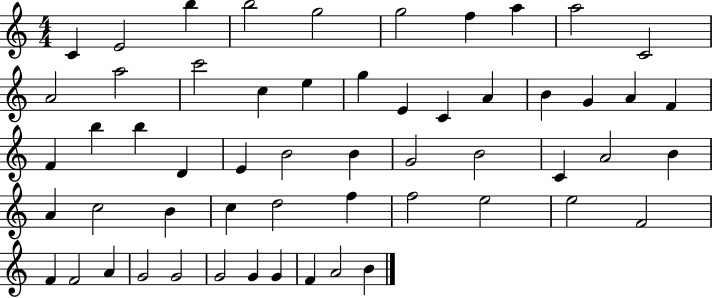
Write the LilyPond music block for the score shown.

{
  \clef treble
  \numericTimeSignature
  \time 4/4
  \key c \major
  c'4 e'2 b''4 | b''2 g''2 | g''2 f''4 a''4 | a''2 c'2 | \break a'2 a''2 | c'''2 c''4 e''4 | g''4 e'4 c'4 a'4 | b'4 g'4 a'4 f'4 | \break f'4 b''4 b''4 d'4 | e'4 b'2 b'4 | g'2 b'2 | c'4 a'2 b'4 | \break a'4 c''2 b'4 | c''4 d''2 f''4 | f''2 e''2 | e''2 f'2 | \break f'4 f'2 a'4 | g'2 g'2 | g'2 g'4 g'4 | f'4 a'2 b'4 | \break \bar "|."
}